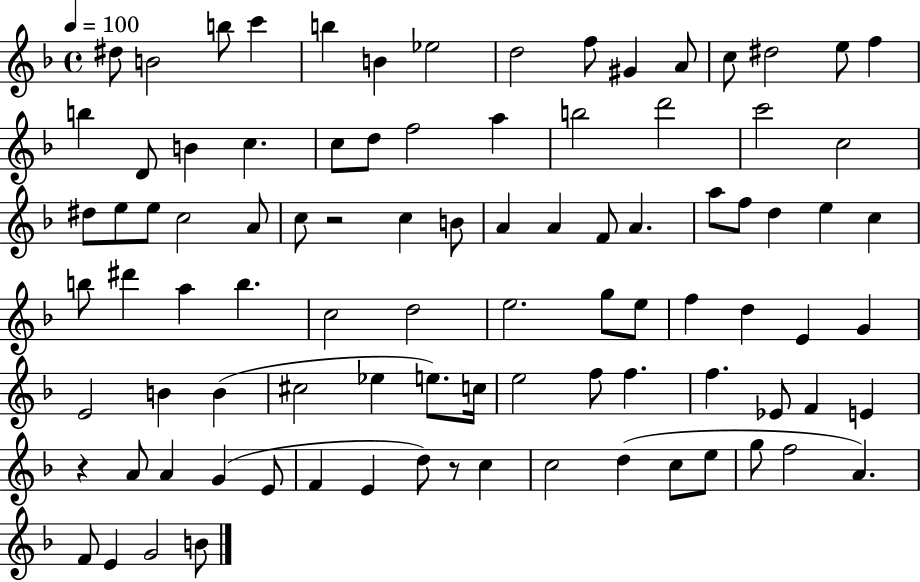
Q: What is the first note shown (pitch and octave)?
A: D#5